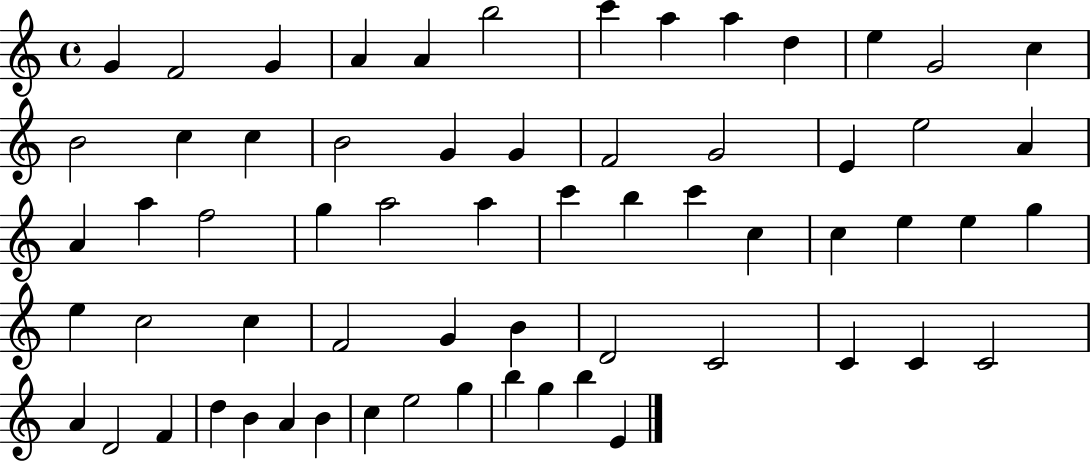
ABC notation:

X:1
T:
M:C
L:1/8
K:C
G2 F4 G2 | A2 A2 b4 | c'2 a2 a2 d2 | e2 G4 c2 |
B4 c2 c2 | B4 G2 G2 | F4 G4 | E2 e4 A2 |
A2 a2 f4 | g2 a4 a2 | c'2 b2 c'2 c2 | c2 e2 e2 g2 |
e2 c4 c2 | F4 G2 B2 | D4 C4 | C2 C2 C4 |
A2 D4 F2 | d2 B2 A2 B2 | c2 e4 g2 | b2 g2 b2 E2 |]